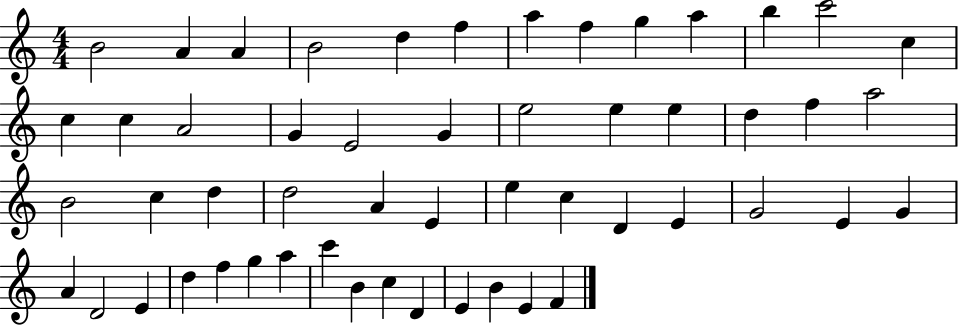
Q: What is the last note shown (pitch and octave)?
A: F4